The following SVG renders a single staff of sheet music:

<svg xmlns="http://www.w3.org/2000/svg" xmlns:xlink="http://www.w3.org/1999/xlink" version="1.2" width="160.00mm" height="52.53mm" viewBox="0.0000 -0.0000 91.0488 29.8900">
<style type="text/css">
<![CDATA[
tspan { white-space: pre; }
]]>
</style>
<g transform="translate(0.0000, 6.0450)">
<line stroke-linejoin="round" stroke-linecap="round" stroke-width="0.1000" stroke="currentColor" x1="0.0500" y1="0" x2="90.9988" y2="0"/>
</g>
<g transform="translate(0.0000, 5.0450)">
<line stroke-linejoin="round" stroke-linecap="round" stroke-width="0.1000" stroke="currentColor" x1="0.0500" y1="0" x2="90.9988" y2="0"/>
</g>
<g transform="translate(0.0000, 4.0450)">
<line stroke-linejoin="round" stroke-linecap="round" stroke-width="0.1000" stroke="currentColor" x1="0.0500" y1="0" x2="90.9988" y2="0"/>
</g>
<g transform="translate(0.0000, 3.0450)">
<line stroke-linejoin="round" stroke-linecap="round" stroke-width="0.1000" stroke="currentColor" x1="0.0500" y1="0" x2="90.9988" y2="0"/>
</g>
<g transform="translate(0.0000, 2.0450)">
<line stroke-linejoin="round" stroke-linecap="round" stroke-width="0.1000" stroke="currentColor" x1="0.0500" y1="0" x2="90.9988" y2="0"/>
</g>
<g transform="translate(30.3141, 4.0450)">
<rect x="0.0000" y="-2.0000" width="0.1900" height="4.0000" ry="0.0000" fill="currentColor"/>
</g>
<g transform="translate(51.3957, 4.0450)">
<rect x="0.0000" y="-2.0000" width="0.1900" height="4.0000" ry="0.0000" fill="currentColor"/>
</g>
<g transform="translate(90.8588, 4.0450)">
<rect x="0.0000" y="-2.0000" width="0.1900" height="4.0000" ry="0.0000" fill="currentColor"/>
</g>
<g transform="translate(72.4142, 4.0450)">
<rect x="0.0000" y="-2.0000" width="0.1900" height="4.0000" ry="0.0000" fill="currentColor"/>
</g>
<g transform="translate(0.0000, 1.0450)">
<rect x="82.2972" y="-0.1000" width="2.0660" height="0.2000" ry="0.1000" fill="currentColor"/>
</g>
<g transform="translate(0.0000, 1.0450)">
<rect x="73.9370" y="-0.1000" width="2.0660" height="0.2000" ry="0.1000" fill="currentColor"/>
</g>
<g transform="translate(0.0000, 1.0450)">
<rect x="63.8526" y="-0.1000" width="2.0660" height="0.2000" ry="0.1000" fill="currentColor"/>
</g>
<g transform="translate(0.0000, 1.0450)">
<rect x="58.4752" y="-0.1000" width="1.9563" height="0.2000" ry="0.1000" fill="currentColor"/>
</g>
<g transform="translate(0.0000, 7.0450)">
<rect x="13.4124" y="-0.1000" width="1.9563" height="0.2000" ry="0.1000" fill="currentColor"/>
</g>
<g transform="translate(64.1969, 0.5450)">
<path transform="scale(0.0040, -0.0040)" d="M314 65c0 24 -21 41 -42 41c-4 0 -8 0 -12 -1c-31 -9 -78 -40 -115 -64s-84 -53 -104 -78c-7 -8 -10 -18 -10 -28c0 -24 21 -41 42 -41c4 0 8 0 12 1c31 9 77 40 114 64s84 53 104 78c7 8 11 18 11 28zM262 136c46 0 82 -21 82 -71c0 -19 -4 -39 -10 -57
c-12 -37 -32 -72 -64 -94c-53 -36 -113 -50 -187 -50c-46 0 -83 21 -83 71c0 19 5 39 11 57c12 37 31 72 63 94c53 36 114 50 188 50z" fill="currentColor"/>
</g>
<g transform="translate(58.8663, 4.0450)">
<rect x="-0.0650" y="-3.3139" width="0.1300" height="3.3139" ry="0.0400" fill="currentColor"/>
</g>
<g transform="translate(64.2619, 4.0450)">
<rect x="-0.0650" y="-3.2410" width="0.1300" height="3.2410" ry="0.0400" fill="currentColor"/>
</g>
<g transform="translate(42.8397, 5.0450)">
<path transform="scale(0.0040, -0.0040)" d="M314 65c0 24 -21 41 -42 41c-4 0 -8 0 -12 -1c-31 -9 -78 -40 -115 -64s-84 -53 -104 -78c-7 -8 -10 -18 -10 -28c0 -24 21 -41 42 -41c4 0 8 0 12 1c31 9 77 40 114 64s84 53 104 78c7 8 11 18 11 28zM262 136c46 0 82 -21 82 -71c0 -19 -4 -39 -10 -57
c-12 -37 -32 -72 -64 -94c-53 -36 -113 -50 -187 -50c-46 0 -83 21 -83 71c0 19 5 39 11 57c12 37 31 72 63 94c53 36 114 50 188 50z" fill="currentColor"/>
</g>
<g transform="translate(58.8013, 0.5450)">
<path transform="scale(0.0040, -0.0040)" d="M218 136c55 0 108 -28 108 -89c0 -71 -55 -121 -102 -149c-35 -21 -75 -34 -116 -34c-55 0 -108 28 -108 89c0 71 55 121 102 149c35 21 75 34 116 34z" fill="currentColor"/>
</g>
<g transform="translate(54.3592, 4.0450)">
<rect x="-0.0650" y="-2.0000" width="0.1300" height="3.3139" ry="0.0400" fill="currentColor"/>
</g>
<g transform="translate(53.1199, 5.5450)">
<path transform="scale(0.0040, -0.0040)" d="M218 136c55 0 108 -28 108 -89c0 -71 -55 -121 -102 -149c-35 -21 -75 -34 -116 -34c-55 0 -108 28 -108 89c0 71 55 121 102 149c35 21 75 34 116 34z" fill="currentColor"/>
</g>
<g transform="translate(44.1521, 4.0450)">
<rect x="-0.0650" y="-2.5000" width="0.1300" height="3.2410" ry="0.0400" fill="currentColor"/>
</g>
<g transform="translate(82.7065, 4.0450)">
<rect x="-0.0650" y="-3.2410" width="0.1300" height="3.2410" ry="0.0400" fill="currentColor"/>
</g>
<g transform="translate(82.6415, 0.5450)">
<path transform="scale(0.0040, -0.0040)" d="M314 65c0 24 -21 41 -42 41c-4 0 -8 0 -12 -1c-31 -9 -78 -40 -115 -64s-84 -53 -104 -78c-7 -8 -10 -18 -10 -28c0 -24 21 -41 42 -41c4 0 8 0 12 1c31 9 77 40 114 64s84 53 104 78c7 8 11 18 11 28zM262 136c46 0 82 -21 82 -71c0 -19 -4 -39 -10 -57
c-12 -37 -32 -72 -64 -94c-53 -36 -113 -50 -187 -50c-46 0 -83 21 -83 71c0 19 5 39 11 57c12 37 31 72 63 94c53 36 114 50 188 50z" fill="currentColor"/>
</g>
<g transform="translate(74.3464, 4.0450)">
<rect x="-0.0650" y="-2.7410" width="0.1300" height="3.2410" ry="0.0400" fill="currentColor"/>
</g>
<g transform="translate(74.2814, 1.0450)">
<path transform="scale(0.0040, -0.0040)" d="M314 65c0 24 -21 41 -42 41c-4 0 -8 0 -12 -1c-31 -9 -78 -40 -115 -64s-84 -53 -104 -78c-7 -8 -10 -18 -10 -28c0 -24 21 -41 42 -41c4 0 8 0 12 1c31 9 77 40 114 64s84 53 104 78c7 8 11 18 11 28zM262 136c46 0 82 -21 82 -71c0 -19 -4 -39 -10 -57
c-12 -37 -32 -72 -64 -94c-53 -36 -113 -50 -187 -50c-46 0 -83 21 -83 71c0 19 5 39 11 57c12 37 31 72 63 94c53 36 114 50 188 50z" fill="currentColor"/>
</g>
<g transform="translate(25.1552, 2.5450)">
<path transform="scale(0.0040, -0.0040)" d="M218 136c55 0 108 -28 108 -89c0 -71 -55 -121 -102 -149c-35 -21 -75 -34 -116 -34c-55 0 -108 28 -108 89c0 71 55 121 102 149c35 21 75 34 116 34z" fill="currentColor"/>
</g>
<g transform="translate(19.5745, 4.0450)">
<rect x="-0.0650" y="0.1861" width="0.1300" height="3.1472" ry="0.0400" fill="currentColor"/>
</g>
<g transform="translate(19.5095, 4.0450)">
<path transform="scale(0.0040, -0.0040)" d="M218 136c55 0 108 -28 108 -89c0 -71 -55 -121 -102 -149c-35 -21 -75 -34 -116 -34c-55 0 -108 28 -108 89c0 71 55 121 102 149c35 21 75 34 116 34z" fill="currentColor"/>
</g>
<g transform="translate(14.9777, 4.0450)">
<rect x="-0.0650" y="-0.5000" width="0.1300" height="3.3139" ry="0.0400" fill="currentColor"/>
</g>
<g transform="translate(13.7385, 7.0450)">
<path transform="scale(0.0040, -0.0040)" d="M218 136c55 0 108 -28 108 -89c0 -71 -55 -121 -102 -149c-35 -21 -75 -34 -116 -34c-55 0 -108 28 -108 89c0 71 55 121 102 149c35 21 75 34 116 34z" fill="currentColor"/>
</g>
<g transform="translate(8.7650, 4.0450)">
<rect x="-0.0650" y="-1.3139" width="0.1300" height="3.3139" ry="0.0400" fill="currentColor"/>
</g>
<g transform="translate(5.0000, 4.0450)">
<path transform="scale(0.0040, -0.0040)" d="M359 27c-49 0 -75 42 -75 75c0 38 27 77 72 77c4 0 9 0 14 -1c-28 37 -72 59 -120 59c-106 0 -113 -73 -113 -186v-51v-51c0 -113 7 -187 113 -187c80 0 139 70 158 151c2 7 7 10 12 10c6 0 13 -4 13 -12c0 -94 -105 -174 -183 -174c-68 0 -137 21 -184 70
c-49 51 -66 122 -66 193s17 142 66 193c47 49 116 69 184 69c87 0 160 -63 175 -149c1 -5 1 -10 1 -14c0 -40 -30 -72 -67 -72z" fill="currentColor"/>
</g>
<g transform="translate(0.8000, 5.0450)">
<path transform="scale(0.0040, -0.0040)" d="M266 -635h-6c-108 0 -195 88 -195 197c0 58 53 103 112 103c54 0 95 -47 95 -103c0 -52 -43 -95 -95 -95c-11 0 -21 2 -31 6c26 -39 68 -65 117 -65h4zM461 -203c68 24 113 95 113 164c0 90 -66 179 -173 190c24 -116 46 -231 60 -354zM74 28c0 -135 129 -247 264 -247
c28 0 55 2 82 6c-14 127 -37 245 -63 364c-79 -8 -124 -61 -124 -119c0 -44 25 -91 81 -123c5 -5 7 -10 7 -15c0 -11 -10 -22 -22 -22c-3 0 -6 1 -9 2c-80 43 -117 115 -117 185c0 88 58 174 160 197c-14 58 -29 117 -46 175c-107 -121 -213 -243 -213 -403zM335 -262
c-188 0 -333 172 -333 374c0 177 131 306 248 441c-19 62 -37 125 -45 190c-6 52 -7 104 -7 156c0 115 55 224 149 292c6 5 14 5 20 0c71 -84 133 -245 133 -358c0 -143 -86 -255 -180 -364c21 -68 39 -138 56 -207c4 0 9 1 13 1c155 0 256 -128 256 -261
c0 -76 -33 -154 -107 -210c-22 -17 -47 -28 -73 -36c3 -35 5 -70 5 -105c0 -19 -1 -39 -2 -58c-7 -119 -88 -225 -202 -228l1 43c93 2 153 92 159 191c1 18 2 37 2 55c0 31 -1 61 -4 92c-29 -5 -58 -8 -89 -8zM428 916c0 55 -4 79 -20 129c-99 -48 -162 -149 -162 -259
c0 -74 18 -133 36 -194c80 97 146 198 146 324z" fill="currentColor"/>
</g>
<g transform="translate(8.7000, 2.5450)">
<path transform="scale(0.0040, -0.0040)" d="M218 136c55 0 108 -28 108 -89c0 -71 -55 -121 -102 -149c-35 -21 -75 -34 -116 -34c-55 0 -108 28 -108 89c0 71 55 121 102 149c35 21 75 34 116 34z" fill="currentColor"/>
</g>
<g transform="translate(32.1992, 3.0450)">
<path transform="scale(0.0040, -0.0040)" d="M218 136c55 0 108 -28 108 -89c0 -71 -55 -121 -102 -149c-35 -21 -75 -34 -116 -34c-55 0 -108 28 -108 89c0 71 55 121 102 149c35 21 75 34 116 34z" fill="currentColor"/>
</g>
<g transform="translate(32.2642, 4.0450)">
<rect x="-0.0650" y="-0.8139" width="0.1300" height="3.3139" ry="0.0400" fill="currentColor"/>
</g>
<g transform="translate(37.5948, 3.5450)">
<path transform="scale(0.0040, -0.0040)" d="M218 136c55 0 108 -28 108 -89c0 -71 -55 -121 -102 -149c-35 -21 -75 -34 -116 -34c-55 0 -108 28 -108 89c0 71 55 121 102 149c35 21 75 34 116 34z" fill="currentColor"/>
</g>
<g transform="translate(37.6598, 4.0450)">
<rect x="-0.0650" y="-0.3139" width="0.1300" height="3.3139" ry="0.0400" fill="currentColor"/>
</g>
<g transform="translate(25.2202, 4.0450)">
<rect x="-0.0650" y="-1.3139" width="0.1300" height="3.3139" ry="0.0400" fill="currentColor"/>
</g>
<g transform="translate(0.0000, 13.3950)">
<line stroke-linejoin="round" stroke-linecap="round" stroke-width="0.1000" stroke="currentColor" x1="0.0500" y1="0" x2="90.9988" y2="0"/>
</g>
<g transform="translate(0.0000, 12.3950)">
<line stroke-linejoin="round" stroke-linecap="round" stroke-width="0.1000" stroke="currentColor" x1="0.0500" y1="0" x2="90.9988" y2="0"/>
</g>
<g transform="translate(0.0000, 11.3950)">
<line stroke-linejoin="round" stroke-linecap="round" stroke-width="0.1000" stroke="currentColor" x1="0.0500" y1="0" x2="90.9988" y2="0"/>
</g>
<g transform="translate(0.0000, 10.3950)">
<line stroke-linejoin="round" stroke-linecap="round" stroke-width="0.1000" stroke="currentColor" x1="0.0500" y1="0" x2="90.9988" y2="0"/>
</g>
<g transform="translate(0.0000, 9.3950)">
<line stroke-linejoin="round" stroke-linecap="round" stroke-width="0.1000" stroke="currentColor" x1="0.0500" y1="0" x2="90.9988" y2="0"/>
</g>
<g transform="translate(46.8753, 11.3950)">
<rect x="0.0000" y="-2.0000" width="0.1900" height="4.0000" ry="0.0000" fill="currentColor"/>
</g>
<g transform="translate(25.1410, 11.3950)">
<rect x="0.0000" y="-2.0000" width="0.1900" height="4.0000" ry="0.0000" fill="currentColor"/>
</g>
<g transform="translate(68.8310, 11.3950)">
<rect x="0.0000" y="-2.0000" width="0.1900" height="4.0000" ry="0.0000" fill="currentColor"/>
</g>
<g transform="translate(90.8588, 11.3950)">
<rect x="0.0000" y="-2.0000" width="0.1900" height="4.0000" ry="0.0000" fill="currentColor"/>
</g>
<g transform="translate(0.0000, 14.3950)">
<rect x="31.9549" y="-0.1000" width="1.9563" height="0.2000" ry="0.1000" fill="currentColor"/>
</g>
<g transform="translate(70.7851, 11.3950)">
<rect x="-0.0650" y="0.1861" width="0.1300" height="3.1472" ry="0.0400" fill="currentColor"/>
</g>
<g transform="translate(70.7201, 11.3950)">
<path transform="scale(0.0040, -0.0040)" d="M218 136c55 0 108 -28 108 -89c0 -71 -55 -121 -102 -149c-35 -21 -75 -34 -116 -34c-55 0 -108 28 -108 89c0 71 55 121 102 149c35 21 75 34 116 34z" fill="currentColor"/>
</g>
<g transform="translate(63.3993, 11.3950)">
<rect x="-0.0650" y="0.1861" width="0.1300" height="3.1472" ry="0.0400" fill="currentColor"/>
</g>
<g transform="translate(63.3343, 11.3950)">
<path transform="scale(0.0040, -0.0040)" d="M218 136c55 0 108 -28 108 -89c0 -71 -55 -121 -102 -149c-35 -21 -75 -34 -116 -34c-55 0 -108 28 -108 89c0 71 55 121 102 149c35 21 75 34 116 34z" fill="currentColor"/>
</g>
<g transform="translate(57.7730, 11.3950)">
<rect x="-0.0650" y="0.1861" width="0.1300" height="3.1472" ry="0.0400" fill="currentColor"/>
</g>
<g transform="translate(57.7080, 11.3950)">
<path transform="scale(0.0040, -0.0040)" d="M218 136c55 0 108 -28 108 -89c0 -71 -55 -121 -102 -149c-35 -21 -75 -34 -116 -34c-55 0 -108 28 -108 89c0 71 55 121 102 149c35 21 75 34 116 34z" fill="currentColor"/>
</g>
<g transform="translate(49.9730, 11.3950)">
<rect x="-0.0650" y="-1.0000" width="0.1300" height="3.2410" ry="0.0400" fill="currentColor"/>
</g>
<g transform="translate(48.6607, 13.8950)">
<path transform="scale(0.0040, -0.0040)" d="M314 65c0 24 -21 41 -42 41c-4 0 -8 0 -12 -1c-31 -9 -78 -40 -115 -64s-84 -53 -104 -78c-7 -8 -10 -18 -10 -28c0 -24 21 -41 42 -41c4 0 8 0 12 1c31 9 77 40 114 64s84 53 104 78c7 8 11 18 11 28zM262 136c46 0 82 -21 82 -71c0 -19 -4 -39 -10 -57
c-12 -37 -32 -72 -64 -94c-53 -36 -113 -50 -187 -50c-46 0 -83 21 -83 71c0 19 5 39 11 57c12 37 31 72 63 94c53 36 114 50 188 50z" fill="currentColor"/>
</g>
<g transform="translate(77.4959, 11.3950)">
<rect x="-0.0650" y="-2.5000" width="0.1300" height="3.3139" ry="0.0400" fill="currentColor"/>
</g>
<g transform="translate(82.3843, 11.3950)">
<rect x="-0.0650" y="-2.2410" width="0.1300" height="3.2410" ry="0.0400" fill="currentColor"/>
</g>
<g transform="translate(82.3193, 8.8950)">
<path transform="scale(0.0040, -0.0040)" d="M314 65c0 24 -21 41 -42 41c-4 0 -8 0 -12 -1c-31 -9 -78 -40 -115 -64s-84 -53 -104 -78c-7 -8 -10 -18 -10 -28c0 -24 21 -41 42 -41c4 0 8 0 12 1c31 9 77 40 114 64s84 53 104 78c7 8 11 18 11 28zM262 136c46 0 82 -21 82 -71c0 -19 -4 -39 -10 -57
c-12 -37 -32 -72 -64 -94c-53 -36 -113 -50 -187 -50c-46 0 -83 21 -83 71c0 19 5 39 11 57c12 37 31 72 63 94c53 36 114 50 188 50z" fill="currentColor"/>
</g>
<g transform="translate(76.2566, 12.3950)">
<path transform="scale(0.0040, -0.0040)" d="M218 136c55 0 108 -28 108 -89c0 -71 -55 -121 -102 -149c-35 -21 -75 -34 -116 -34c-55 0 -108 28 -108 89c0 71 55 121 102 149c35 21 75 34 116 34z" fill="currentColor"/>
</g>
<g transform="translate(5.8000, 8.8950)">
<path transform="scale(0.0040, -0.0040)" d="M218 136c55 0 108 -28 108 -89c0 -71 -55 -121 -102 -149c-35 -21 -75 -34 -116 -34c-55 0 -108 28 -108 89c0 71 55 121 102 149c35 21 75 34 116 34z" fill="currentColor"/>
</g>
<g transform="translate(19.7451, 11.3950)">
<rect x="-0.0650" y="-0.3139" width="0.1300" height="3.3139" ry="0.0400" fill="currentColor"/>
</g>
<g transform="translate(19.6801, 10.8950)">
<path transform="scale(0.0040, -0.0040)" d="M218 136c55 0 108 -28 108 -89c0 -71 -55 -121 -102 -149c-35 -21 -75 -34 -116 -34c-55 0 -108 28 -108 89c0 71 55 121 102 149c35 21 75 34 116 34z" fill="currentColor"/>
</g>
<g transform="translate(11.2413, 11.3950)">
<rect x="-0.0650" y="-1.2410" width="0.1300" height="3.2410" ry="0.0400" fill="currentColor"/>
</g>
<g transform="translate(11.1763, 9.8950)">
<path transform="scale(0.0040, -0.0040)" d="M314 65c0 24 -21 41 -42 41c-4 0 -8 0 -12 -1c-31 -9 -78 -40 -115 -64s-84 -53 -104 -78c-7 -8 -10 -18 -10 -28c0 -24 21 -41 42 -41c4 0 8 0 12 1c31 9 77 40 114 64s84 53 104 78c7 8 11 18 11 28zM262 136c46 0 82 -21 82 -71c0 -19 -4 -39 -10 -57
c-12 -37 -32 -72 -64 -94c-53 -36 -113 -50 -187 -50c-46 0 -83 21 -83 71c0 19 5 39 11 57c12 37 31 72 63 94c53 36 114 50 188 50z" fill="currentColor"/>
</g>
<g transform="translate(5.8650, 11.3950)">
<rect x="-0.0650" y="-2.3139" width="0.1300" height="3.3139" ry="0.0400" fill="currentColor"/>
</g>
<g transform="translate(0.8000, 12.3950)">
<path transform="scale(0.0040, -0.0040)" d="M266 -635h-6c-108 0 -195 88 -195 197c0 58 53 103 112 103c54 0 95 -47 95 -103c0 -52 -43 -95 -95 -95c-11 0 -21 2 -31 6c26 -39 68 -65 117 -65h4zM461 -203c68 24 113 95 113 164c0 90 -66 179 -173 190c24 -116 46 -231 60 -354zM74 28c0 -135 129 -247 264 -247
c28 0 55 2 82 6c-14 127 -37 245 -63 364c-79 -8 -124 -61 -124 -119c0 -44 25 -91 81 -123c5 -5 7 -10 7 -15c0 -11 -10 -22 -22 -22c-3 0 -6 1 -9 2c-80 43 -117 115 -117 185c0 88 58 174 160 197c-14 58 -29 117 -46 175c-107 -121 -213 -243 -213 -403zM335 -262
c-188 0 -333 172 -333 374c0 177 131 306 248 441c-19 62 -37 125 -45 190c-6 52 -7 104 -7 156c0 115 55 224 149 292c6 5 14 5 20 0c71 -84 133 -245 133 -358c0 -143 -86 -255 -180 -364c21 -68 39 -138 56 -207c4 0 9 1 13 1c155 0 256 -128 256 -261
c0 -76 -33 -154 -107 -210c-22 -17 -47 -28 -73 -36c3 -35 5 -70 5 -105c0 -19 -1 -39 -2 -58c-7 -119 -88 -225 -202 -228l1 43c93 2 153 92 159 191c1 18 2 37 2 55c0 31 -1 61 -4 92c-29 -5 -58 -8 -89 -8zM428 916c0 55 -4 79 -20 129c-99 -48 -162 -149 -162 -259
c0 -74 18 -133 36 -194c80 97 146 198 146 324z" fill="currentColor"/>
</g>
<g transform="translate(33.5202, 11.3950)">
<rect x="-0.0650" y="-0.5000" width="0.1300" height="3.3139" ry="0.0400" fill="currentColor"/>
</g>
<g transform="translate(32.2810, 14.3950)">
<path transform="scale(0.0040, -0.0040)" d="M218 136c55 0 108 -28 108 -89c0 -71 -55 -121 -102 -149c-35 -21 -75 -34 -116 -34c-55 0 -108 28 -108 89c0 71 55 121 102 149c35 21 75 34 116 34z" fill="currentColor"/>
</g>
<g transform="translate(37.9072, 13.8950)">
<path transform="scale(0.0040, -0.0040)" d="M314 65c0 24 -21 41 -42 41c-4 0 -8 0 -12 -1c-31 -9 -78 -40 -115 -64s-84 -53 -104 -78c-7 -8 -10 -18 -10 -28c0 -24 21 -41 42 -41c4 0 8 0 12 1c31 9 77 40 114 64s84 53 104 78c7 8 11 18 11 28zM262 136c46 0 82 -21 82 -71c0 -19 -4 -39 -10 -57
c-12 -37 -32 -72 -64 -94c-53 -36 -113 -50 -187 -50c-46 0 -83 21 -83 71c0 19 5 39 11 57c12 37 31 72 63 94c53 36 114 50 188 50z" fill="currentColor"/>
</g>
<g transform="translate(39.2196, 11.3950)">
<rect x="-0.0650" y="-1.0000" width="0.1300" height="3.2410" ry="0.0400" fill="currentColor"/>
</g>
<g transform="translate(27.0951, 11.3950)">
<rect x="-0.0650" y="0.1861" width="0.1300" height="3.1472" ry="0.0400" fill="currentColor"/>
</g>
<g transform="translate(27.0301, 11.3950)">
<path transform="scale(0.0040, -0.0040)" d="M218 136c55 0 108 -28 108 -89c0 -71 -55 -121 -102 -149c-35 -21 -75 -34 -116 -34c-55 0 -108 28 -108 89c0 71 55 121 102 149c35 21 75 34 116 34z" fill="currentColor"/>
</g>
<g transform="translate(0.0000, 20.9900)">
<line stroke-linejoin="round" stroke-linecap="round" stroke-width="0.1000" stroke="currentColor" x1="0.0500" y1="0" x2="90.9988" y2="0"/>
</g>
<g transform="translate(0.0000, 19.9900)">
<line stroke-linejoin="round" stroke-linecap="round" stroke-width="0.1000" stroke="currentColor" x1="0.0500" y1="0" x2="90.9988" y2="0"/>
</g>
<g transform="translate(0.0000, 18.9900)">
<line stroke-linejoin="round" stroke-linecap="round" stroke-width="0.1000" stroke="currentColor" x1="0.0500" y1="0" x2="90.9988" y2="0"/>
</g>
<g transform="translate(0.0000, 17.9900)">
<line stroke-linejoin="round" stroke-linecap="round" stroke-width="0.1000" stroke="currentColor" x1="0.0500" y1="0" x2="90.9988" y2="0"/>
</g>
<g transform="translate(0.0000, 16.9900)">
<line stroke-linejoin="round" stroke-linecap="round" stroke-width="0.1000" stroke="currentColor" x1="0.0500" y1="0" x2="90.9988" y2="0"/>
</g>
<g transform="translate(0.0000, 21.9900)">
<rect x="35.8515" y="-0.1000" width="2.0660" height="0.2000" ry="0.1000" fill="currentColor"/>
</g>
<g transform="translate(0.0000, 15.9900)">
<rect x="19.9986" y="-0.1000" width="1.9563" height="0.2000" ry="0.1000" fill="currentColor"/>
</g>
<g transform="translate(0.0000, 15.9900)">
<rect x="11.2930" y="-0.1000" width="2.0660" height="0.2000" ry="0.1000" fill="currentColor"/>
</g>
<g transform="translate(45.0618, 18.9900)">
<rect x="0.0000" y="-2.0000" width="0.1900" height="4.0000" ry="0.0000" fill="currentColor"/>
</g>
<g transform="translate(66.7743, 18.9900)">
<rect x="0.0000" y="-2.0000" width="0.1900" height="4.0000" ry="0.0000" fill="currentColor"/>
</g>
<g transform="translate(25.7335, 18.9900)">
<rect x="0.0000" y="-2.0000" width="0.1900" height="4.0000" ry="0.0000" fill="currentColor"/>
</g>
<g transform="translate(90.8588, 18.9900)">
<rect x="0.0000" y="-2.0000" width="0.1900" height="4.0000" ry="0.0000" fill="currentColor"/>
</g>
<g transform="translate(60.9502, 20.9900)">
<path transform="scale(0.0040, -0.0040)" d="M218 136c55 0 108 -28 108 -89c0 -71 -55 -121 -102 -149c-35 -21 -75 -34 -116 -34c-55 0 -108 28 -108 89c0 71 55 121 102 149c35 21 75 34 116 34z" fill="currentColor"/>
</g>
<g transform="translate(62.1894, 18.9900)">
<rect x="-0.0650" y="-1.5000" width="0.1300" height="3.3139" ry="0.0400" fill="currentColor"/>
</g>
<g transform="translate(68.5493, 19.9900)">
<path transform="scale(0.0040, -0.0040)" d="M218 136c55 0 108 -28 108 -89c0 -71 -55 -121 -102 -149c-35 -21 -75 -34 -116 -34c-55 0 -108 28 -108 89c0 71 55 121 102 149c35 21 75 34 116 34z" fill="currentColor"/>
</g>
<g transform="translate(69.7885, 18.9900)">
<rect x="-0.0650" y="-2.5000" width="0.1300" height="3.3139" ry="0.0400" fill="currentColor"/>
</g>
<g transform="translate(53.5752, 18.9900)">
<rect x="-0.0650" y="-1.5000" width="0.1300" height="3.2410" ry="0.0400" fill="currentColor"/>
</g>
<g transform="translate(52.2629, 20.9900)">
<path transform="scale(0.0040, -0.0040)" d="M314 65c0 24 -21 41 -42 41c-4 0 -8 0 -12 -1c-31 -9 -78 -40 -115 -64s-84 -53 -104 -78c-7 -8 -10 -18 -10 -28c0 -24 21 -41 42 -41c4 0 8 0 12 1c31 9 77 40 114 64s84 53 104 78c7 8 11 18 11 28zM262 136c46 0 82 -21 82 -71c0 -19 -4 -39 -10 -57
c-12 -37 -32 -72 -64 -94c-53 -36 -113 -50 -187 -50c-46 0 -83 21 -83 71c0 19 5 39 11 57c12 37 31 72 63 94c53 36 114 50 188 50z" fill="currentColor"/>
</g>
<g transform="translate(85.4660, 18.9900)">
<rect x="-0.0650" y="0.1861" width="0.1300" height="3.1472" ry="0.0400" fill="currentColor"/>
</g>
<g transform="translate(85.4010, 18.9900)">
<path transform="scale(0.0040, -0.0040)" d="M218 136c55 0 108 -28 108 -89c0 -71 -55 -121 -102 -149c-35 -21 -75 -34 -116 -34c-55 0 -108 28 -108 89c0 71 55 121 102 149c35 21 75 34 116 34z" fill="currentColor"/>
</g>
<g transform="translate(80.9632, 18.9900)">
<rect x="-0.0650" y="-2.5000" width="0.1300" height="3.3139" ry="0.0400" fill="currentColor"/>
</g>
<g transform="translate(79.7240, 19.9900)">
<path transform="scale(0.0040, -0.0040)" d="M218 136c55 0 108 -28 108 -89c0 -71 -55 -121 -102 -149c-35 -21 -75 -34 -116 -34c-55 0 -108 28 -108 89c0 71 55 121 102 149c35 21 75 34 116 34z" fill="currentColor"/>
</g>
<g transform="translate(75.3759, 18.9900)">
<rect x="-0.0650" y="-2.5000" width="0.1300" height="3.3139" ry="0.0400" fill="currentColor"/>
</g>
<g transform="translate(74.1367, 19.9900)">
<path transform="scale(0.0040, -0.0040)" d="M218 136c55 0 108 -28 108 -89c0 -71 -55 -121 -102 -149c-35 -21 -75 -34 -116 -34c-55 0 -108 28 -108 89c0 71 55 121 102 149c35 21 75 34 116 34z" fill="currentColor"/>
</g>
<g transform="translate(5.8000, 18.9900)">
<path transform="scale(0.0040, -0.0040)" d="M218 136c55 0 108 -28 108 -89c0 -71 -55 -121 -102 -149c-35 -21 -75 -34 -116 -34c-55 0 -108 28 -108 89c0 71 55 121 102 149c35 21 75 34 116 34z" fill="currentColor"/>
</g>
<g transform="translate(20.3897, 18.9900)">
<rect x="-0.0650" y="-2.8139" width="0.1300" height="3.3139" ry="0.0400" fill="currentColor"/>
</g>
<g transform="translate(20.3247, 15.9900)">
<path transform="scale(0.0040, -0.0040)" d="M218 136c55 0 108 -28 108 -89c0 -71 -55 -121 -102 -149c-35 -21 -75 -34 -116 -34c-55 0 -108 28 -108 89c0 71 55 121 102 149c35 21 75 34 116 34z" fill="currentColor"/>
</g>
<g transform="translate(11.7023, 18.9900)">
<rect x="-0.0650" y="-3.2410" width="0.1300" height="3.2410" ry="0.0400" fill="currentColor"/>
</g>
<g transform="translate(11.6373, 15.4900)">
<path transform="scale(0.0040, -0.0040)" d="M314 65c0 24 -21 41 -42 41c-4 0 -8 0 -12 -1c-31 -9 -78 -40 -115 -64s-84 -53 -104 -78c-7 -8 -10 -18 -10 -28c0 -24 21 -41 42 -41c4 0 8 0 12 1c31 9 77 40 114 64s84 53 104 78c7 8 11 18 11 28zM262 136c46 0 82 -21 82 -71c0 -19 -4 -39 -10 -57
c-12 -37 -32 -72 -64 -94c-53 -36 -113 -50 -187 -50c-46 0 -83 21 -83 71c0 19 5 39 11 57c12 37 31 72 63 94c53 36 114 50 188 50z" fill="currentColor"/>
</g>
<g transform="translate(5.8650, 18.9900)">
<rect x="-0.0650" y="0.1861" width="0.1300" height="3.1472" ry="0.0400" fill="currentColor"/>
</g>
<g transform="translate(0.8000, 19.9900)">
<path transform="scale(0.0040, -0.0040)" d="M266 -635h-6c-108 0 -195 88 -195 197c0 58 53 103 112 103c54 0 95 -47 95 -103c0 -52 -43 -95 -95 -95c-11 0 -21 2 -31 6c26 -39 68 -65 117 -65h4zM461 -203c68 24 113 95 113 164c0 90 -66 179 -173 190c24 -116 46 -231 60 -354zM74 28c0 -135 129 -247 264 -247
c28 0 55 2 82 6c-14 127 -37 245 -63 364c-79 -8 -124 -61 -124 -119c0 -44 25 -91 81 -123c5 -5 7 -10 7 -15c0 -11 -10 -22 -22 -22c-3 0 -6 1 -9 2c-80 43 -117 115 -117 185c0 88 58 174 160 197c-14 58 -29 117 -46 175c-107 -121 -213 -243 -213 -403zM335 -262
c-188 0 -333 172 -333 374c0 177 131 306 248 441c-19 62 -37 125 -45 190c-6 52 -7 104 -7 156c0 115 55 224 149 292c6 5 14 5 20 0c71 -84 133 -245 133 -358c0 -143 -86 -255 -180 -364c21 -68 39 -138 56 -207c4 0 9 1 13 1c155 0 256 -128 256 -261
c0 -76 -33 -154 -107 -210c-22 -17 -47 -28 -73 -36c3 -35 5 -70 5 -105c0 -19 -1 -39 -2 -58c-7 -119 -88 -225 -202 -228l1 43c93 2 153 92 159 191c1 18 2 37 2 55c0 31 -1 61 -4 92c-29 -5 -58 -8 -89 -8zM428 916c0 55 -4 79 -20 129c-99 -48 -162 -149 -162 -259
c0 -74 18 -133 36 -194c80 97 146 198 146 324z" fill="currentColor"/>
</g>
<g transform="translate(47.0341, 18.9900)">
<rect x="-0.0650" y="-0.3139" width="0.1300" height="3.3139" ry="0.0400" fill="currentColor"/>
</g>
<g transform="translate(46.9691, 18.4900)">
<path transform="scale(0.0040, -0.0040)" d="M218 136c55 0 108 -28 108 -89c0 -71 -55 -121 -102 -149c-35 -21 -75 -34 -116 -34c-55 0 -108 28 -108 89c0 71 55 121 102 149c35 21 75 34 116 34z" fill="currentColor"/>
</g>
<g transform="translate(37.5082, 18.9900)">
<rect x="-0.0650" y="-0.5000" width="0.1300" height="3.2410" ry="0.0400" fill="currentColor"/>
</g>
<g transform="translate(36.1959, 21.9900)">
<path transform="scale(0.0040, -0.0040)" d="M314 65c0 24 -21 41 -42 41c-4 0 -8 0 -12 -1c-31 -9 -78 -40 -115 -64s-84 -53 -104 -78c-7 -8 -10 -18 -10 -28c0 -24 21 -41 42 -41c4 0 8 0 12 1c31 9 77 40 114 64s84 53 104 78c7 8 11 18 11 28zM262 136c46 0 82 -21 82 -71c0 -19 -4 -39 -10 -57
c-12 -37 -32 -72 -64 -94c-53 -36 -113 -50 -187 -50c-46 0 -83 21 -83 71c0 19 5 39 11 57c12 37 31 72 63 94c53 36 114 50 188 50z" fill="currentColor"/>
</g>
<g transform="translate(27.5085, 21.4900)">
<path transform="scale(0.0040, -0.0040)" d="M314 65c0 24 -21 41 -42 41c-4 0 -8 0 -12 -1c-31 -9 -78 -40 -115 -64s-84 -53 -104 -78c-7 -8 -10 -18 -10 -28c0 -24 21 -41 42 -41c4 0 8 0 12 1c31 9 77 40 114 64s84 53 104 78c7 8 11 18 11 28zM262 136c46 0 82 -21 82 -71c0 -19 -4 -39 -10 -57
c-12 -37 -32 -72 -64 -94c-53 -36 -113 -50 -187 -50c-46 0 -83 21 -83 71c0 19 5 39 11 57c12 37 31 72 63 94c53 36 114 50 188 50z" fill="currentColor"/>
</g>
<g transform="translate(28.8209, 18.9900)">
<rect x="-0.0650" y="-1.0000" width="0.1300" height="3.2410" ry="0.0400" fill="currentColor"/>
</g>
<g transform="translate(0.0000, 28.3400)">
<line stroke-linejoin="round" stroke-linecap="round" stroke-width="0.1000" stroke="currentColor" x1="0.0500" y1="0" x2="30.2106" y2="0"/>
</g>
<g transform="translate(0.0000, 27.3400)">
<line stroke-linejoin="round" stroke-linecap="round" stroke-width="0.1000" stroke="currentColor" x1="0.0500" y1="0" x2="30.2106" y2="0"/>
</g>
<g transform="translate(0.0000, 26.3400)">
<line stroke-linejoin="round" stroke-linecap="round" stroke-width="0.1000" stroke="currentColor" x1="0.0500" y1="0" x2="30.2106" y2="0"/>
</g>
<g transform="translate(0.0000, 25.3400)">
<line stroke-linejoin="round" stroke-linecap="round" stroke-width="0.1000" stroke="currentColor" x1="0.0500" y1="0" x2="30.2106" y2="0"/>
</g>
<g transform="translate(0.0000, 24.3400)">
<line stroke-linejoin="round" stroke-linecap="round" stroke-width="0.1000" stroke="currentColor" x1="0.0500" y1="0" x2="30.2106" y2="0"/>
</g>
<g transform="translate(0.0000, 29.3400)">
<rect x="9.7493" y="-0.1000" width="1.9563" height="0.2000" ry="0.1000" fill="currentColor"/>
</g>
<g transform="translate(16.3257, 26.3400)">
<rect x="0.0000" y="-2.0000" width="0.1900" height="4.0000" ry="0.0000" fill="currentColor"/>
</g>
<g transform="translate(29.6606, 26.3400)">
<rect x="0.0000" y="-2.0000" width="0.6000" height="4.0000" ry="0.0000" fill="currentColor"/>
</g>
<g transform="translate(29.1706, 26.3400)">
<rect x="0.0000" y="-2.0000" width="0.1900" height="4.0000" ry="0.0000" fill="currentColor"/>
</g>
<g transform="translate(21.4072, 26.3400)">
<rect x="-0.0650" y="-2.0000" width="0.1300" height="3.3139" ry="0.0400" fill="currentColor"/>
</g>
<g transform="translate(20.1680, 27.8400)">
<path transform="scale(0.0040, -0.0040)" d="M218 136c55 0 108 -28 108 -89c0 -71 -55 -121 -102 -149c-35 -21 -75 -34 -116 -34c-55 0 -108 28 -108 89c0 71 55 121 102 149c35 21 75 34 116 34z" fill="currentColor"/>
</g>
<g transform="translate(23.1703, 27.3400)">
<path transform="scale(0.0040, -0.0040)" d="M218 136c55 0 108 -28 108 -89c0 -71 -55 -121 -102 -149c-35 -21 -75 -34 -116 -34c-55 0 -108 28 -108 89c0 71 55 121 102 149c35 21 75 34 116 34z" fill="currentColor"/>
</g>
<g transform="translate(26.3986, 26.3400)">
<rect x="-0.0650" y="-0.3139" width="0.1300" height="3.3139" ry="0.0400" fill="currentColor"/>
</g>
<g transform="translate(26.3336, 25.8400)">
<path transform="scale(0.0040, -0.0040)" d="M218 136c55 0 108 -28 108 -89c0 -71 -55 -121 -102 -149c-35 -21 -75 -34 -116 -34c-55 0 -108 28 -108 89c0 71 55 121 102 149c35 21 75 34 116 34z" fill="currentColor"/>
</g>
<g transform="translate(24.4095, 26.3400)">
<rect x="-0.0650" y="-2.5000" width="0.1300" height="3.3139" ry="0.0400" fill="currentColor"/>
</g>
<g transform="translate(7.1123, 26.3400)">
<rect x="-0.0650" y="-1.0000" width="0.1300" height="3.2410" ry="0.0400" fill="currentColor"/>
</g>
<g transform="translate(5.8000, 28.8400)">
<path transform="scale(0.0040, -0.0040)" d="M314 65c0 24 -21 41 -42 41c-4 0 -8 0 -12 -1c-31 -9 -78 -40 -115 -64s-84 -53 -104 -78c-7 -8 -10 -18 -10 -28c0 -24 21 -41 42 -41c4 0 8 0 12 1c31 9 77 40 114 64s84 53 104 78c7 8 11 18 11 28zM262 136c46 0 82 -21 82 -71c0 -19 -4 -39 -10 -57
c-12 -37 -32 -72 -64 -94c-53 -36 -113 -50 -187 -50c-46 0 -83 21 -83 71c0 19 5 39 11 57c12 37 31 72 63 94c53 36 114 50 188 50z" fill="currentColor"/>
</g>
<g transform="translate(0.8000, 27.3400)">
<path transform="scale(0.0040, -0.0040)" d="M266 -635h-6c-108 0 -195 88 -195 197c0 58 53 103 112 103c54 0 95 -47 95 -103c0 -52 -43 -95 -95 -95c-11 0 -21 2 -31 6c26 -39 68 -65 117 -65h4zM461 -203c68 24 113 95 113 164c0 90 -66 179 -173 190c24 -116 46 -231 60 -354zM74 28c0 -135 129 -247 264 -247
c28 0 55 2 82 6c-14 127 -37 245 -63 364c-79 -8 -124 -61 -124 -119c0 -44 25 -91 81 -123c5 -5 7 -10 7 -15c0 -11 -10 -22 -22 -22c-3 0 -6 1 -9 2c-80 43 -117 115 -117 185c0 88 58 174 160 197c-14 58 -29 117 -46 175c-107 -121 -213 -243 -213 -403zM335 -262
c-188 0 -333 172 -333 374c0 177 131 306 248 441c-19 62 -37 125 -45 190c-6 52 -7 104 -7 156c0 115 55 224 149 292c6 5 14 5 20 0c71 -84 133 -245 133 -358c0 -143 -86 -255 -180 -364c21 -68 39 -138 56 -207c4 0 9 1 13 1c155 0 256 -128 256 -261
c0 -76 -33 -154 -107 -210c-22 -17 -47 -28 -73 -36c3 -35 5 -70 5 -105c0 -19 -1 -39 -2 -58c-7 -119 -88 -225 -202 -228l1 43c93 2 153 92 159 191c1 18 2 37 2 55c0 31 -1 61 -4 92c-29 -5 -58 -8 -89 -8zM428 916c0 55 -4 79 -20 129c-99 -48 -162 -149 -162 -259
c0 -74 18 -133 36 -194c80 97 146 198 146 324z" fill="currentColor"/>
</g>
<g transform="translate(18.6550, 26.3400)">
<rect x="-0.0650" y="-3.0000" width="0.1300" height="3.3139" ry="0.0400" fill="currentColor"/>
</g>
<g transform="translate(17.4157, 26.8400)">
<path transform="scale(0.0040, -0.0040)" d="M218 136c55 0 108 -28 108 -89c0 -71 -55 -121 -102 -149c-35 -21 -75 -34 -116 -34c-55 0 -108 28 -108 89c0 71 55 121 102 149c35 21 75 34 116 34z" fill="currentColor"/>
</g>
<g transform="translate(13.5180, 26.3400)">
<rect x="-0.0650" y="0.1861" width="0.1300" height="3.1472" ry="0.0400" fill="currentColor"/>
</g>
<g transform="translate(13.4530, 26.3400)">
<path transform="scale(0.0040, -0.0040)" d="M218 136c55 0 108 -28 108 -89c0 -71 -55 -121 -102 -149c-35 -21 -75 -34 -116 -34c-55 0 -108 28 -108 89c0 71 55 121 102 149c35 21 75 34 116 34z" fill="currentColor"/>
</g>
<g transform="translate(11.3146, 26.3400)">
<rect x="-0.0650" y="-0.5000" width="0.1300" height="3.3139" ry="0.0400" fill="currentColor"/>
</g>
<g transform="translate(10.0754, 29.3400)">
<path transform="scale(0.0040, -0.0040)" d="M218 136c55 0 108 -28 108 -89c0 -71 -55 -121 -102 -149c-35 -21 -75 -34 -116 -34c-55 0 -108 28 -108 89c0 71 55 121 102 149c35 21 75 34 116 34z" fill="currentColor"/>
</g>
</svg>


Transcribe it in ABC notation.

X:1
T:
M:C
L:1/8
K:C
e2 C2 B2 e2 | d2 c2 G4 | F2 b2 b4 | a4 b4 |
g2 e4 c2 | B2 C2 D4 | D4 B2 B2 | B2 G2 g4 |
B2 b4 a2 | D4 C4 | c2 E4 E2 | G2 G2 G2 B2 |
D4 C2 B2 | A2 F2 G2 c2 |]